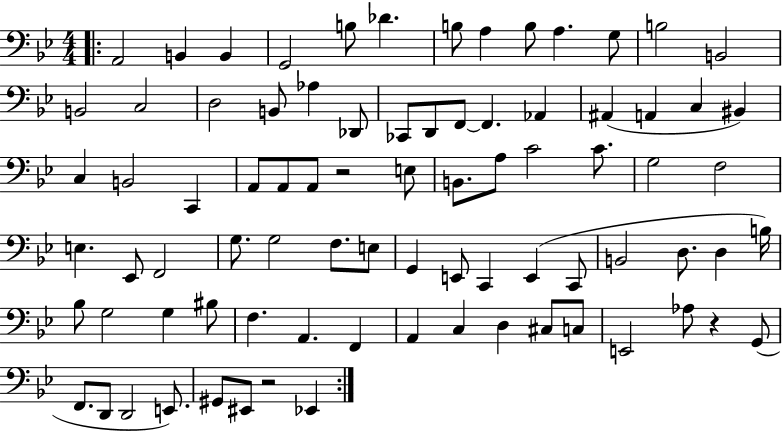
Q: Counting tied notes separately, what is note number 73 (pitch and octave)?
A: F2